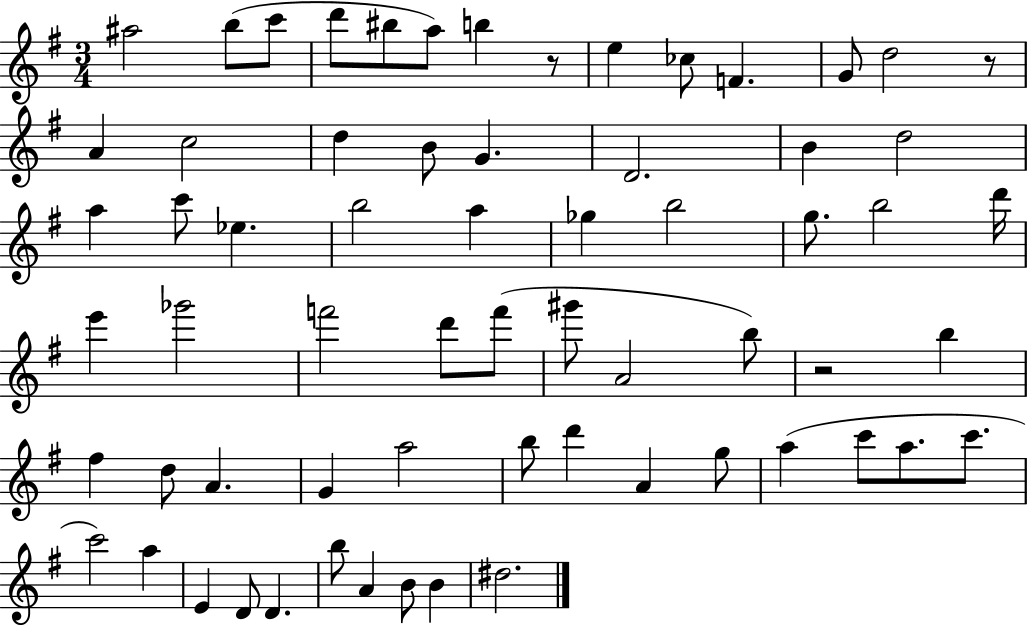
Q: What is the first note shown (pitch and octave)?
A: A#5